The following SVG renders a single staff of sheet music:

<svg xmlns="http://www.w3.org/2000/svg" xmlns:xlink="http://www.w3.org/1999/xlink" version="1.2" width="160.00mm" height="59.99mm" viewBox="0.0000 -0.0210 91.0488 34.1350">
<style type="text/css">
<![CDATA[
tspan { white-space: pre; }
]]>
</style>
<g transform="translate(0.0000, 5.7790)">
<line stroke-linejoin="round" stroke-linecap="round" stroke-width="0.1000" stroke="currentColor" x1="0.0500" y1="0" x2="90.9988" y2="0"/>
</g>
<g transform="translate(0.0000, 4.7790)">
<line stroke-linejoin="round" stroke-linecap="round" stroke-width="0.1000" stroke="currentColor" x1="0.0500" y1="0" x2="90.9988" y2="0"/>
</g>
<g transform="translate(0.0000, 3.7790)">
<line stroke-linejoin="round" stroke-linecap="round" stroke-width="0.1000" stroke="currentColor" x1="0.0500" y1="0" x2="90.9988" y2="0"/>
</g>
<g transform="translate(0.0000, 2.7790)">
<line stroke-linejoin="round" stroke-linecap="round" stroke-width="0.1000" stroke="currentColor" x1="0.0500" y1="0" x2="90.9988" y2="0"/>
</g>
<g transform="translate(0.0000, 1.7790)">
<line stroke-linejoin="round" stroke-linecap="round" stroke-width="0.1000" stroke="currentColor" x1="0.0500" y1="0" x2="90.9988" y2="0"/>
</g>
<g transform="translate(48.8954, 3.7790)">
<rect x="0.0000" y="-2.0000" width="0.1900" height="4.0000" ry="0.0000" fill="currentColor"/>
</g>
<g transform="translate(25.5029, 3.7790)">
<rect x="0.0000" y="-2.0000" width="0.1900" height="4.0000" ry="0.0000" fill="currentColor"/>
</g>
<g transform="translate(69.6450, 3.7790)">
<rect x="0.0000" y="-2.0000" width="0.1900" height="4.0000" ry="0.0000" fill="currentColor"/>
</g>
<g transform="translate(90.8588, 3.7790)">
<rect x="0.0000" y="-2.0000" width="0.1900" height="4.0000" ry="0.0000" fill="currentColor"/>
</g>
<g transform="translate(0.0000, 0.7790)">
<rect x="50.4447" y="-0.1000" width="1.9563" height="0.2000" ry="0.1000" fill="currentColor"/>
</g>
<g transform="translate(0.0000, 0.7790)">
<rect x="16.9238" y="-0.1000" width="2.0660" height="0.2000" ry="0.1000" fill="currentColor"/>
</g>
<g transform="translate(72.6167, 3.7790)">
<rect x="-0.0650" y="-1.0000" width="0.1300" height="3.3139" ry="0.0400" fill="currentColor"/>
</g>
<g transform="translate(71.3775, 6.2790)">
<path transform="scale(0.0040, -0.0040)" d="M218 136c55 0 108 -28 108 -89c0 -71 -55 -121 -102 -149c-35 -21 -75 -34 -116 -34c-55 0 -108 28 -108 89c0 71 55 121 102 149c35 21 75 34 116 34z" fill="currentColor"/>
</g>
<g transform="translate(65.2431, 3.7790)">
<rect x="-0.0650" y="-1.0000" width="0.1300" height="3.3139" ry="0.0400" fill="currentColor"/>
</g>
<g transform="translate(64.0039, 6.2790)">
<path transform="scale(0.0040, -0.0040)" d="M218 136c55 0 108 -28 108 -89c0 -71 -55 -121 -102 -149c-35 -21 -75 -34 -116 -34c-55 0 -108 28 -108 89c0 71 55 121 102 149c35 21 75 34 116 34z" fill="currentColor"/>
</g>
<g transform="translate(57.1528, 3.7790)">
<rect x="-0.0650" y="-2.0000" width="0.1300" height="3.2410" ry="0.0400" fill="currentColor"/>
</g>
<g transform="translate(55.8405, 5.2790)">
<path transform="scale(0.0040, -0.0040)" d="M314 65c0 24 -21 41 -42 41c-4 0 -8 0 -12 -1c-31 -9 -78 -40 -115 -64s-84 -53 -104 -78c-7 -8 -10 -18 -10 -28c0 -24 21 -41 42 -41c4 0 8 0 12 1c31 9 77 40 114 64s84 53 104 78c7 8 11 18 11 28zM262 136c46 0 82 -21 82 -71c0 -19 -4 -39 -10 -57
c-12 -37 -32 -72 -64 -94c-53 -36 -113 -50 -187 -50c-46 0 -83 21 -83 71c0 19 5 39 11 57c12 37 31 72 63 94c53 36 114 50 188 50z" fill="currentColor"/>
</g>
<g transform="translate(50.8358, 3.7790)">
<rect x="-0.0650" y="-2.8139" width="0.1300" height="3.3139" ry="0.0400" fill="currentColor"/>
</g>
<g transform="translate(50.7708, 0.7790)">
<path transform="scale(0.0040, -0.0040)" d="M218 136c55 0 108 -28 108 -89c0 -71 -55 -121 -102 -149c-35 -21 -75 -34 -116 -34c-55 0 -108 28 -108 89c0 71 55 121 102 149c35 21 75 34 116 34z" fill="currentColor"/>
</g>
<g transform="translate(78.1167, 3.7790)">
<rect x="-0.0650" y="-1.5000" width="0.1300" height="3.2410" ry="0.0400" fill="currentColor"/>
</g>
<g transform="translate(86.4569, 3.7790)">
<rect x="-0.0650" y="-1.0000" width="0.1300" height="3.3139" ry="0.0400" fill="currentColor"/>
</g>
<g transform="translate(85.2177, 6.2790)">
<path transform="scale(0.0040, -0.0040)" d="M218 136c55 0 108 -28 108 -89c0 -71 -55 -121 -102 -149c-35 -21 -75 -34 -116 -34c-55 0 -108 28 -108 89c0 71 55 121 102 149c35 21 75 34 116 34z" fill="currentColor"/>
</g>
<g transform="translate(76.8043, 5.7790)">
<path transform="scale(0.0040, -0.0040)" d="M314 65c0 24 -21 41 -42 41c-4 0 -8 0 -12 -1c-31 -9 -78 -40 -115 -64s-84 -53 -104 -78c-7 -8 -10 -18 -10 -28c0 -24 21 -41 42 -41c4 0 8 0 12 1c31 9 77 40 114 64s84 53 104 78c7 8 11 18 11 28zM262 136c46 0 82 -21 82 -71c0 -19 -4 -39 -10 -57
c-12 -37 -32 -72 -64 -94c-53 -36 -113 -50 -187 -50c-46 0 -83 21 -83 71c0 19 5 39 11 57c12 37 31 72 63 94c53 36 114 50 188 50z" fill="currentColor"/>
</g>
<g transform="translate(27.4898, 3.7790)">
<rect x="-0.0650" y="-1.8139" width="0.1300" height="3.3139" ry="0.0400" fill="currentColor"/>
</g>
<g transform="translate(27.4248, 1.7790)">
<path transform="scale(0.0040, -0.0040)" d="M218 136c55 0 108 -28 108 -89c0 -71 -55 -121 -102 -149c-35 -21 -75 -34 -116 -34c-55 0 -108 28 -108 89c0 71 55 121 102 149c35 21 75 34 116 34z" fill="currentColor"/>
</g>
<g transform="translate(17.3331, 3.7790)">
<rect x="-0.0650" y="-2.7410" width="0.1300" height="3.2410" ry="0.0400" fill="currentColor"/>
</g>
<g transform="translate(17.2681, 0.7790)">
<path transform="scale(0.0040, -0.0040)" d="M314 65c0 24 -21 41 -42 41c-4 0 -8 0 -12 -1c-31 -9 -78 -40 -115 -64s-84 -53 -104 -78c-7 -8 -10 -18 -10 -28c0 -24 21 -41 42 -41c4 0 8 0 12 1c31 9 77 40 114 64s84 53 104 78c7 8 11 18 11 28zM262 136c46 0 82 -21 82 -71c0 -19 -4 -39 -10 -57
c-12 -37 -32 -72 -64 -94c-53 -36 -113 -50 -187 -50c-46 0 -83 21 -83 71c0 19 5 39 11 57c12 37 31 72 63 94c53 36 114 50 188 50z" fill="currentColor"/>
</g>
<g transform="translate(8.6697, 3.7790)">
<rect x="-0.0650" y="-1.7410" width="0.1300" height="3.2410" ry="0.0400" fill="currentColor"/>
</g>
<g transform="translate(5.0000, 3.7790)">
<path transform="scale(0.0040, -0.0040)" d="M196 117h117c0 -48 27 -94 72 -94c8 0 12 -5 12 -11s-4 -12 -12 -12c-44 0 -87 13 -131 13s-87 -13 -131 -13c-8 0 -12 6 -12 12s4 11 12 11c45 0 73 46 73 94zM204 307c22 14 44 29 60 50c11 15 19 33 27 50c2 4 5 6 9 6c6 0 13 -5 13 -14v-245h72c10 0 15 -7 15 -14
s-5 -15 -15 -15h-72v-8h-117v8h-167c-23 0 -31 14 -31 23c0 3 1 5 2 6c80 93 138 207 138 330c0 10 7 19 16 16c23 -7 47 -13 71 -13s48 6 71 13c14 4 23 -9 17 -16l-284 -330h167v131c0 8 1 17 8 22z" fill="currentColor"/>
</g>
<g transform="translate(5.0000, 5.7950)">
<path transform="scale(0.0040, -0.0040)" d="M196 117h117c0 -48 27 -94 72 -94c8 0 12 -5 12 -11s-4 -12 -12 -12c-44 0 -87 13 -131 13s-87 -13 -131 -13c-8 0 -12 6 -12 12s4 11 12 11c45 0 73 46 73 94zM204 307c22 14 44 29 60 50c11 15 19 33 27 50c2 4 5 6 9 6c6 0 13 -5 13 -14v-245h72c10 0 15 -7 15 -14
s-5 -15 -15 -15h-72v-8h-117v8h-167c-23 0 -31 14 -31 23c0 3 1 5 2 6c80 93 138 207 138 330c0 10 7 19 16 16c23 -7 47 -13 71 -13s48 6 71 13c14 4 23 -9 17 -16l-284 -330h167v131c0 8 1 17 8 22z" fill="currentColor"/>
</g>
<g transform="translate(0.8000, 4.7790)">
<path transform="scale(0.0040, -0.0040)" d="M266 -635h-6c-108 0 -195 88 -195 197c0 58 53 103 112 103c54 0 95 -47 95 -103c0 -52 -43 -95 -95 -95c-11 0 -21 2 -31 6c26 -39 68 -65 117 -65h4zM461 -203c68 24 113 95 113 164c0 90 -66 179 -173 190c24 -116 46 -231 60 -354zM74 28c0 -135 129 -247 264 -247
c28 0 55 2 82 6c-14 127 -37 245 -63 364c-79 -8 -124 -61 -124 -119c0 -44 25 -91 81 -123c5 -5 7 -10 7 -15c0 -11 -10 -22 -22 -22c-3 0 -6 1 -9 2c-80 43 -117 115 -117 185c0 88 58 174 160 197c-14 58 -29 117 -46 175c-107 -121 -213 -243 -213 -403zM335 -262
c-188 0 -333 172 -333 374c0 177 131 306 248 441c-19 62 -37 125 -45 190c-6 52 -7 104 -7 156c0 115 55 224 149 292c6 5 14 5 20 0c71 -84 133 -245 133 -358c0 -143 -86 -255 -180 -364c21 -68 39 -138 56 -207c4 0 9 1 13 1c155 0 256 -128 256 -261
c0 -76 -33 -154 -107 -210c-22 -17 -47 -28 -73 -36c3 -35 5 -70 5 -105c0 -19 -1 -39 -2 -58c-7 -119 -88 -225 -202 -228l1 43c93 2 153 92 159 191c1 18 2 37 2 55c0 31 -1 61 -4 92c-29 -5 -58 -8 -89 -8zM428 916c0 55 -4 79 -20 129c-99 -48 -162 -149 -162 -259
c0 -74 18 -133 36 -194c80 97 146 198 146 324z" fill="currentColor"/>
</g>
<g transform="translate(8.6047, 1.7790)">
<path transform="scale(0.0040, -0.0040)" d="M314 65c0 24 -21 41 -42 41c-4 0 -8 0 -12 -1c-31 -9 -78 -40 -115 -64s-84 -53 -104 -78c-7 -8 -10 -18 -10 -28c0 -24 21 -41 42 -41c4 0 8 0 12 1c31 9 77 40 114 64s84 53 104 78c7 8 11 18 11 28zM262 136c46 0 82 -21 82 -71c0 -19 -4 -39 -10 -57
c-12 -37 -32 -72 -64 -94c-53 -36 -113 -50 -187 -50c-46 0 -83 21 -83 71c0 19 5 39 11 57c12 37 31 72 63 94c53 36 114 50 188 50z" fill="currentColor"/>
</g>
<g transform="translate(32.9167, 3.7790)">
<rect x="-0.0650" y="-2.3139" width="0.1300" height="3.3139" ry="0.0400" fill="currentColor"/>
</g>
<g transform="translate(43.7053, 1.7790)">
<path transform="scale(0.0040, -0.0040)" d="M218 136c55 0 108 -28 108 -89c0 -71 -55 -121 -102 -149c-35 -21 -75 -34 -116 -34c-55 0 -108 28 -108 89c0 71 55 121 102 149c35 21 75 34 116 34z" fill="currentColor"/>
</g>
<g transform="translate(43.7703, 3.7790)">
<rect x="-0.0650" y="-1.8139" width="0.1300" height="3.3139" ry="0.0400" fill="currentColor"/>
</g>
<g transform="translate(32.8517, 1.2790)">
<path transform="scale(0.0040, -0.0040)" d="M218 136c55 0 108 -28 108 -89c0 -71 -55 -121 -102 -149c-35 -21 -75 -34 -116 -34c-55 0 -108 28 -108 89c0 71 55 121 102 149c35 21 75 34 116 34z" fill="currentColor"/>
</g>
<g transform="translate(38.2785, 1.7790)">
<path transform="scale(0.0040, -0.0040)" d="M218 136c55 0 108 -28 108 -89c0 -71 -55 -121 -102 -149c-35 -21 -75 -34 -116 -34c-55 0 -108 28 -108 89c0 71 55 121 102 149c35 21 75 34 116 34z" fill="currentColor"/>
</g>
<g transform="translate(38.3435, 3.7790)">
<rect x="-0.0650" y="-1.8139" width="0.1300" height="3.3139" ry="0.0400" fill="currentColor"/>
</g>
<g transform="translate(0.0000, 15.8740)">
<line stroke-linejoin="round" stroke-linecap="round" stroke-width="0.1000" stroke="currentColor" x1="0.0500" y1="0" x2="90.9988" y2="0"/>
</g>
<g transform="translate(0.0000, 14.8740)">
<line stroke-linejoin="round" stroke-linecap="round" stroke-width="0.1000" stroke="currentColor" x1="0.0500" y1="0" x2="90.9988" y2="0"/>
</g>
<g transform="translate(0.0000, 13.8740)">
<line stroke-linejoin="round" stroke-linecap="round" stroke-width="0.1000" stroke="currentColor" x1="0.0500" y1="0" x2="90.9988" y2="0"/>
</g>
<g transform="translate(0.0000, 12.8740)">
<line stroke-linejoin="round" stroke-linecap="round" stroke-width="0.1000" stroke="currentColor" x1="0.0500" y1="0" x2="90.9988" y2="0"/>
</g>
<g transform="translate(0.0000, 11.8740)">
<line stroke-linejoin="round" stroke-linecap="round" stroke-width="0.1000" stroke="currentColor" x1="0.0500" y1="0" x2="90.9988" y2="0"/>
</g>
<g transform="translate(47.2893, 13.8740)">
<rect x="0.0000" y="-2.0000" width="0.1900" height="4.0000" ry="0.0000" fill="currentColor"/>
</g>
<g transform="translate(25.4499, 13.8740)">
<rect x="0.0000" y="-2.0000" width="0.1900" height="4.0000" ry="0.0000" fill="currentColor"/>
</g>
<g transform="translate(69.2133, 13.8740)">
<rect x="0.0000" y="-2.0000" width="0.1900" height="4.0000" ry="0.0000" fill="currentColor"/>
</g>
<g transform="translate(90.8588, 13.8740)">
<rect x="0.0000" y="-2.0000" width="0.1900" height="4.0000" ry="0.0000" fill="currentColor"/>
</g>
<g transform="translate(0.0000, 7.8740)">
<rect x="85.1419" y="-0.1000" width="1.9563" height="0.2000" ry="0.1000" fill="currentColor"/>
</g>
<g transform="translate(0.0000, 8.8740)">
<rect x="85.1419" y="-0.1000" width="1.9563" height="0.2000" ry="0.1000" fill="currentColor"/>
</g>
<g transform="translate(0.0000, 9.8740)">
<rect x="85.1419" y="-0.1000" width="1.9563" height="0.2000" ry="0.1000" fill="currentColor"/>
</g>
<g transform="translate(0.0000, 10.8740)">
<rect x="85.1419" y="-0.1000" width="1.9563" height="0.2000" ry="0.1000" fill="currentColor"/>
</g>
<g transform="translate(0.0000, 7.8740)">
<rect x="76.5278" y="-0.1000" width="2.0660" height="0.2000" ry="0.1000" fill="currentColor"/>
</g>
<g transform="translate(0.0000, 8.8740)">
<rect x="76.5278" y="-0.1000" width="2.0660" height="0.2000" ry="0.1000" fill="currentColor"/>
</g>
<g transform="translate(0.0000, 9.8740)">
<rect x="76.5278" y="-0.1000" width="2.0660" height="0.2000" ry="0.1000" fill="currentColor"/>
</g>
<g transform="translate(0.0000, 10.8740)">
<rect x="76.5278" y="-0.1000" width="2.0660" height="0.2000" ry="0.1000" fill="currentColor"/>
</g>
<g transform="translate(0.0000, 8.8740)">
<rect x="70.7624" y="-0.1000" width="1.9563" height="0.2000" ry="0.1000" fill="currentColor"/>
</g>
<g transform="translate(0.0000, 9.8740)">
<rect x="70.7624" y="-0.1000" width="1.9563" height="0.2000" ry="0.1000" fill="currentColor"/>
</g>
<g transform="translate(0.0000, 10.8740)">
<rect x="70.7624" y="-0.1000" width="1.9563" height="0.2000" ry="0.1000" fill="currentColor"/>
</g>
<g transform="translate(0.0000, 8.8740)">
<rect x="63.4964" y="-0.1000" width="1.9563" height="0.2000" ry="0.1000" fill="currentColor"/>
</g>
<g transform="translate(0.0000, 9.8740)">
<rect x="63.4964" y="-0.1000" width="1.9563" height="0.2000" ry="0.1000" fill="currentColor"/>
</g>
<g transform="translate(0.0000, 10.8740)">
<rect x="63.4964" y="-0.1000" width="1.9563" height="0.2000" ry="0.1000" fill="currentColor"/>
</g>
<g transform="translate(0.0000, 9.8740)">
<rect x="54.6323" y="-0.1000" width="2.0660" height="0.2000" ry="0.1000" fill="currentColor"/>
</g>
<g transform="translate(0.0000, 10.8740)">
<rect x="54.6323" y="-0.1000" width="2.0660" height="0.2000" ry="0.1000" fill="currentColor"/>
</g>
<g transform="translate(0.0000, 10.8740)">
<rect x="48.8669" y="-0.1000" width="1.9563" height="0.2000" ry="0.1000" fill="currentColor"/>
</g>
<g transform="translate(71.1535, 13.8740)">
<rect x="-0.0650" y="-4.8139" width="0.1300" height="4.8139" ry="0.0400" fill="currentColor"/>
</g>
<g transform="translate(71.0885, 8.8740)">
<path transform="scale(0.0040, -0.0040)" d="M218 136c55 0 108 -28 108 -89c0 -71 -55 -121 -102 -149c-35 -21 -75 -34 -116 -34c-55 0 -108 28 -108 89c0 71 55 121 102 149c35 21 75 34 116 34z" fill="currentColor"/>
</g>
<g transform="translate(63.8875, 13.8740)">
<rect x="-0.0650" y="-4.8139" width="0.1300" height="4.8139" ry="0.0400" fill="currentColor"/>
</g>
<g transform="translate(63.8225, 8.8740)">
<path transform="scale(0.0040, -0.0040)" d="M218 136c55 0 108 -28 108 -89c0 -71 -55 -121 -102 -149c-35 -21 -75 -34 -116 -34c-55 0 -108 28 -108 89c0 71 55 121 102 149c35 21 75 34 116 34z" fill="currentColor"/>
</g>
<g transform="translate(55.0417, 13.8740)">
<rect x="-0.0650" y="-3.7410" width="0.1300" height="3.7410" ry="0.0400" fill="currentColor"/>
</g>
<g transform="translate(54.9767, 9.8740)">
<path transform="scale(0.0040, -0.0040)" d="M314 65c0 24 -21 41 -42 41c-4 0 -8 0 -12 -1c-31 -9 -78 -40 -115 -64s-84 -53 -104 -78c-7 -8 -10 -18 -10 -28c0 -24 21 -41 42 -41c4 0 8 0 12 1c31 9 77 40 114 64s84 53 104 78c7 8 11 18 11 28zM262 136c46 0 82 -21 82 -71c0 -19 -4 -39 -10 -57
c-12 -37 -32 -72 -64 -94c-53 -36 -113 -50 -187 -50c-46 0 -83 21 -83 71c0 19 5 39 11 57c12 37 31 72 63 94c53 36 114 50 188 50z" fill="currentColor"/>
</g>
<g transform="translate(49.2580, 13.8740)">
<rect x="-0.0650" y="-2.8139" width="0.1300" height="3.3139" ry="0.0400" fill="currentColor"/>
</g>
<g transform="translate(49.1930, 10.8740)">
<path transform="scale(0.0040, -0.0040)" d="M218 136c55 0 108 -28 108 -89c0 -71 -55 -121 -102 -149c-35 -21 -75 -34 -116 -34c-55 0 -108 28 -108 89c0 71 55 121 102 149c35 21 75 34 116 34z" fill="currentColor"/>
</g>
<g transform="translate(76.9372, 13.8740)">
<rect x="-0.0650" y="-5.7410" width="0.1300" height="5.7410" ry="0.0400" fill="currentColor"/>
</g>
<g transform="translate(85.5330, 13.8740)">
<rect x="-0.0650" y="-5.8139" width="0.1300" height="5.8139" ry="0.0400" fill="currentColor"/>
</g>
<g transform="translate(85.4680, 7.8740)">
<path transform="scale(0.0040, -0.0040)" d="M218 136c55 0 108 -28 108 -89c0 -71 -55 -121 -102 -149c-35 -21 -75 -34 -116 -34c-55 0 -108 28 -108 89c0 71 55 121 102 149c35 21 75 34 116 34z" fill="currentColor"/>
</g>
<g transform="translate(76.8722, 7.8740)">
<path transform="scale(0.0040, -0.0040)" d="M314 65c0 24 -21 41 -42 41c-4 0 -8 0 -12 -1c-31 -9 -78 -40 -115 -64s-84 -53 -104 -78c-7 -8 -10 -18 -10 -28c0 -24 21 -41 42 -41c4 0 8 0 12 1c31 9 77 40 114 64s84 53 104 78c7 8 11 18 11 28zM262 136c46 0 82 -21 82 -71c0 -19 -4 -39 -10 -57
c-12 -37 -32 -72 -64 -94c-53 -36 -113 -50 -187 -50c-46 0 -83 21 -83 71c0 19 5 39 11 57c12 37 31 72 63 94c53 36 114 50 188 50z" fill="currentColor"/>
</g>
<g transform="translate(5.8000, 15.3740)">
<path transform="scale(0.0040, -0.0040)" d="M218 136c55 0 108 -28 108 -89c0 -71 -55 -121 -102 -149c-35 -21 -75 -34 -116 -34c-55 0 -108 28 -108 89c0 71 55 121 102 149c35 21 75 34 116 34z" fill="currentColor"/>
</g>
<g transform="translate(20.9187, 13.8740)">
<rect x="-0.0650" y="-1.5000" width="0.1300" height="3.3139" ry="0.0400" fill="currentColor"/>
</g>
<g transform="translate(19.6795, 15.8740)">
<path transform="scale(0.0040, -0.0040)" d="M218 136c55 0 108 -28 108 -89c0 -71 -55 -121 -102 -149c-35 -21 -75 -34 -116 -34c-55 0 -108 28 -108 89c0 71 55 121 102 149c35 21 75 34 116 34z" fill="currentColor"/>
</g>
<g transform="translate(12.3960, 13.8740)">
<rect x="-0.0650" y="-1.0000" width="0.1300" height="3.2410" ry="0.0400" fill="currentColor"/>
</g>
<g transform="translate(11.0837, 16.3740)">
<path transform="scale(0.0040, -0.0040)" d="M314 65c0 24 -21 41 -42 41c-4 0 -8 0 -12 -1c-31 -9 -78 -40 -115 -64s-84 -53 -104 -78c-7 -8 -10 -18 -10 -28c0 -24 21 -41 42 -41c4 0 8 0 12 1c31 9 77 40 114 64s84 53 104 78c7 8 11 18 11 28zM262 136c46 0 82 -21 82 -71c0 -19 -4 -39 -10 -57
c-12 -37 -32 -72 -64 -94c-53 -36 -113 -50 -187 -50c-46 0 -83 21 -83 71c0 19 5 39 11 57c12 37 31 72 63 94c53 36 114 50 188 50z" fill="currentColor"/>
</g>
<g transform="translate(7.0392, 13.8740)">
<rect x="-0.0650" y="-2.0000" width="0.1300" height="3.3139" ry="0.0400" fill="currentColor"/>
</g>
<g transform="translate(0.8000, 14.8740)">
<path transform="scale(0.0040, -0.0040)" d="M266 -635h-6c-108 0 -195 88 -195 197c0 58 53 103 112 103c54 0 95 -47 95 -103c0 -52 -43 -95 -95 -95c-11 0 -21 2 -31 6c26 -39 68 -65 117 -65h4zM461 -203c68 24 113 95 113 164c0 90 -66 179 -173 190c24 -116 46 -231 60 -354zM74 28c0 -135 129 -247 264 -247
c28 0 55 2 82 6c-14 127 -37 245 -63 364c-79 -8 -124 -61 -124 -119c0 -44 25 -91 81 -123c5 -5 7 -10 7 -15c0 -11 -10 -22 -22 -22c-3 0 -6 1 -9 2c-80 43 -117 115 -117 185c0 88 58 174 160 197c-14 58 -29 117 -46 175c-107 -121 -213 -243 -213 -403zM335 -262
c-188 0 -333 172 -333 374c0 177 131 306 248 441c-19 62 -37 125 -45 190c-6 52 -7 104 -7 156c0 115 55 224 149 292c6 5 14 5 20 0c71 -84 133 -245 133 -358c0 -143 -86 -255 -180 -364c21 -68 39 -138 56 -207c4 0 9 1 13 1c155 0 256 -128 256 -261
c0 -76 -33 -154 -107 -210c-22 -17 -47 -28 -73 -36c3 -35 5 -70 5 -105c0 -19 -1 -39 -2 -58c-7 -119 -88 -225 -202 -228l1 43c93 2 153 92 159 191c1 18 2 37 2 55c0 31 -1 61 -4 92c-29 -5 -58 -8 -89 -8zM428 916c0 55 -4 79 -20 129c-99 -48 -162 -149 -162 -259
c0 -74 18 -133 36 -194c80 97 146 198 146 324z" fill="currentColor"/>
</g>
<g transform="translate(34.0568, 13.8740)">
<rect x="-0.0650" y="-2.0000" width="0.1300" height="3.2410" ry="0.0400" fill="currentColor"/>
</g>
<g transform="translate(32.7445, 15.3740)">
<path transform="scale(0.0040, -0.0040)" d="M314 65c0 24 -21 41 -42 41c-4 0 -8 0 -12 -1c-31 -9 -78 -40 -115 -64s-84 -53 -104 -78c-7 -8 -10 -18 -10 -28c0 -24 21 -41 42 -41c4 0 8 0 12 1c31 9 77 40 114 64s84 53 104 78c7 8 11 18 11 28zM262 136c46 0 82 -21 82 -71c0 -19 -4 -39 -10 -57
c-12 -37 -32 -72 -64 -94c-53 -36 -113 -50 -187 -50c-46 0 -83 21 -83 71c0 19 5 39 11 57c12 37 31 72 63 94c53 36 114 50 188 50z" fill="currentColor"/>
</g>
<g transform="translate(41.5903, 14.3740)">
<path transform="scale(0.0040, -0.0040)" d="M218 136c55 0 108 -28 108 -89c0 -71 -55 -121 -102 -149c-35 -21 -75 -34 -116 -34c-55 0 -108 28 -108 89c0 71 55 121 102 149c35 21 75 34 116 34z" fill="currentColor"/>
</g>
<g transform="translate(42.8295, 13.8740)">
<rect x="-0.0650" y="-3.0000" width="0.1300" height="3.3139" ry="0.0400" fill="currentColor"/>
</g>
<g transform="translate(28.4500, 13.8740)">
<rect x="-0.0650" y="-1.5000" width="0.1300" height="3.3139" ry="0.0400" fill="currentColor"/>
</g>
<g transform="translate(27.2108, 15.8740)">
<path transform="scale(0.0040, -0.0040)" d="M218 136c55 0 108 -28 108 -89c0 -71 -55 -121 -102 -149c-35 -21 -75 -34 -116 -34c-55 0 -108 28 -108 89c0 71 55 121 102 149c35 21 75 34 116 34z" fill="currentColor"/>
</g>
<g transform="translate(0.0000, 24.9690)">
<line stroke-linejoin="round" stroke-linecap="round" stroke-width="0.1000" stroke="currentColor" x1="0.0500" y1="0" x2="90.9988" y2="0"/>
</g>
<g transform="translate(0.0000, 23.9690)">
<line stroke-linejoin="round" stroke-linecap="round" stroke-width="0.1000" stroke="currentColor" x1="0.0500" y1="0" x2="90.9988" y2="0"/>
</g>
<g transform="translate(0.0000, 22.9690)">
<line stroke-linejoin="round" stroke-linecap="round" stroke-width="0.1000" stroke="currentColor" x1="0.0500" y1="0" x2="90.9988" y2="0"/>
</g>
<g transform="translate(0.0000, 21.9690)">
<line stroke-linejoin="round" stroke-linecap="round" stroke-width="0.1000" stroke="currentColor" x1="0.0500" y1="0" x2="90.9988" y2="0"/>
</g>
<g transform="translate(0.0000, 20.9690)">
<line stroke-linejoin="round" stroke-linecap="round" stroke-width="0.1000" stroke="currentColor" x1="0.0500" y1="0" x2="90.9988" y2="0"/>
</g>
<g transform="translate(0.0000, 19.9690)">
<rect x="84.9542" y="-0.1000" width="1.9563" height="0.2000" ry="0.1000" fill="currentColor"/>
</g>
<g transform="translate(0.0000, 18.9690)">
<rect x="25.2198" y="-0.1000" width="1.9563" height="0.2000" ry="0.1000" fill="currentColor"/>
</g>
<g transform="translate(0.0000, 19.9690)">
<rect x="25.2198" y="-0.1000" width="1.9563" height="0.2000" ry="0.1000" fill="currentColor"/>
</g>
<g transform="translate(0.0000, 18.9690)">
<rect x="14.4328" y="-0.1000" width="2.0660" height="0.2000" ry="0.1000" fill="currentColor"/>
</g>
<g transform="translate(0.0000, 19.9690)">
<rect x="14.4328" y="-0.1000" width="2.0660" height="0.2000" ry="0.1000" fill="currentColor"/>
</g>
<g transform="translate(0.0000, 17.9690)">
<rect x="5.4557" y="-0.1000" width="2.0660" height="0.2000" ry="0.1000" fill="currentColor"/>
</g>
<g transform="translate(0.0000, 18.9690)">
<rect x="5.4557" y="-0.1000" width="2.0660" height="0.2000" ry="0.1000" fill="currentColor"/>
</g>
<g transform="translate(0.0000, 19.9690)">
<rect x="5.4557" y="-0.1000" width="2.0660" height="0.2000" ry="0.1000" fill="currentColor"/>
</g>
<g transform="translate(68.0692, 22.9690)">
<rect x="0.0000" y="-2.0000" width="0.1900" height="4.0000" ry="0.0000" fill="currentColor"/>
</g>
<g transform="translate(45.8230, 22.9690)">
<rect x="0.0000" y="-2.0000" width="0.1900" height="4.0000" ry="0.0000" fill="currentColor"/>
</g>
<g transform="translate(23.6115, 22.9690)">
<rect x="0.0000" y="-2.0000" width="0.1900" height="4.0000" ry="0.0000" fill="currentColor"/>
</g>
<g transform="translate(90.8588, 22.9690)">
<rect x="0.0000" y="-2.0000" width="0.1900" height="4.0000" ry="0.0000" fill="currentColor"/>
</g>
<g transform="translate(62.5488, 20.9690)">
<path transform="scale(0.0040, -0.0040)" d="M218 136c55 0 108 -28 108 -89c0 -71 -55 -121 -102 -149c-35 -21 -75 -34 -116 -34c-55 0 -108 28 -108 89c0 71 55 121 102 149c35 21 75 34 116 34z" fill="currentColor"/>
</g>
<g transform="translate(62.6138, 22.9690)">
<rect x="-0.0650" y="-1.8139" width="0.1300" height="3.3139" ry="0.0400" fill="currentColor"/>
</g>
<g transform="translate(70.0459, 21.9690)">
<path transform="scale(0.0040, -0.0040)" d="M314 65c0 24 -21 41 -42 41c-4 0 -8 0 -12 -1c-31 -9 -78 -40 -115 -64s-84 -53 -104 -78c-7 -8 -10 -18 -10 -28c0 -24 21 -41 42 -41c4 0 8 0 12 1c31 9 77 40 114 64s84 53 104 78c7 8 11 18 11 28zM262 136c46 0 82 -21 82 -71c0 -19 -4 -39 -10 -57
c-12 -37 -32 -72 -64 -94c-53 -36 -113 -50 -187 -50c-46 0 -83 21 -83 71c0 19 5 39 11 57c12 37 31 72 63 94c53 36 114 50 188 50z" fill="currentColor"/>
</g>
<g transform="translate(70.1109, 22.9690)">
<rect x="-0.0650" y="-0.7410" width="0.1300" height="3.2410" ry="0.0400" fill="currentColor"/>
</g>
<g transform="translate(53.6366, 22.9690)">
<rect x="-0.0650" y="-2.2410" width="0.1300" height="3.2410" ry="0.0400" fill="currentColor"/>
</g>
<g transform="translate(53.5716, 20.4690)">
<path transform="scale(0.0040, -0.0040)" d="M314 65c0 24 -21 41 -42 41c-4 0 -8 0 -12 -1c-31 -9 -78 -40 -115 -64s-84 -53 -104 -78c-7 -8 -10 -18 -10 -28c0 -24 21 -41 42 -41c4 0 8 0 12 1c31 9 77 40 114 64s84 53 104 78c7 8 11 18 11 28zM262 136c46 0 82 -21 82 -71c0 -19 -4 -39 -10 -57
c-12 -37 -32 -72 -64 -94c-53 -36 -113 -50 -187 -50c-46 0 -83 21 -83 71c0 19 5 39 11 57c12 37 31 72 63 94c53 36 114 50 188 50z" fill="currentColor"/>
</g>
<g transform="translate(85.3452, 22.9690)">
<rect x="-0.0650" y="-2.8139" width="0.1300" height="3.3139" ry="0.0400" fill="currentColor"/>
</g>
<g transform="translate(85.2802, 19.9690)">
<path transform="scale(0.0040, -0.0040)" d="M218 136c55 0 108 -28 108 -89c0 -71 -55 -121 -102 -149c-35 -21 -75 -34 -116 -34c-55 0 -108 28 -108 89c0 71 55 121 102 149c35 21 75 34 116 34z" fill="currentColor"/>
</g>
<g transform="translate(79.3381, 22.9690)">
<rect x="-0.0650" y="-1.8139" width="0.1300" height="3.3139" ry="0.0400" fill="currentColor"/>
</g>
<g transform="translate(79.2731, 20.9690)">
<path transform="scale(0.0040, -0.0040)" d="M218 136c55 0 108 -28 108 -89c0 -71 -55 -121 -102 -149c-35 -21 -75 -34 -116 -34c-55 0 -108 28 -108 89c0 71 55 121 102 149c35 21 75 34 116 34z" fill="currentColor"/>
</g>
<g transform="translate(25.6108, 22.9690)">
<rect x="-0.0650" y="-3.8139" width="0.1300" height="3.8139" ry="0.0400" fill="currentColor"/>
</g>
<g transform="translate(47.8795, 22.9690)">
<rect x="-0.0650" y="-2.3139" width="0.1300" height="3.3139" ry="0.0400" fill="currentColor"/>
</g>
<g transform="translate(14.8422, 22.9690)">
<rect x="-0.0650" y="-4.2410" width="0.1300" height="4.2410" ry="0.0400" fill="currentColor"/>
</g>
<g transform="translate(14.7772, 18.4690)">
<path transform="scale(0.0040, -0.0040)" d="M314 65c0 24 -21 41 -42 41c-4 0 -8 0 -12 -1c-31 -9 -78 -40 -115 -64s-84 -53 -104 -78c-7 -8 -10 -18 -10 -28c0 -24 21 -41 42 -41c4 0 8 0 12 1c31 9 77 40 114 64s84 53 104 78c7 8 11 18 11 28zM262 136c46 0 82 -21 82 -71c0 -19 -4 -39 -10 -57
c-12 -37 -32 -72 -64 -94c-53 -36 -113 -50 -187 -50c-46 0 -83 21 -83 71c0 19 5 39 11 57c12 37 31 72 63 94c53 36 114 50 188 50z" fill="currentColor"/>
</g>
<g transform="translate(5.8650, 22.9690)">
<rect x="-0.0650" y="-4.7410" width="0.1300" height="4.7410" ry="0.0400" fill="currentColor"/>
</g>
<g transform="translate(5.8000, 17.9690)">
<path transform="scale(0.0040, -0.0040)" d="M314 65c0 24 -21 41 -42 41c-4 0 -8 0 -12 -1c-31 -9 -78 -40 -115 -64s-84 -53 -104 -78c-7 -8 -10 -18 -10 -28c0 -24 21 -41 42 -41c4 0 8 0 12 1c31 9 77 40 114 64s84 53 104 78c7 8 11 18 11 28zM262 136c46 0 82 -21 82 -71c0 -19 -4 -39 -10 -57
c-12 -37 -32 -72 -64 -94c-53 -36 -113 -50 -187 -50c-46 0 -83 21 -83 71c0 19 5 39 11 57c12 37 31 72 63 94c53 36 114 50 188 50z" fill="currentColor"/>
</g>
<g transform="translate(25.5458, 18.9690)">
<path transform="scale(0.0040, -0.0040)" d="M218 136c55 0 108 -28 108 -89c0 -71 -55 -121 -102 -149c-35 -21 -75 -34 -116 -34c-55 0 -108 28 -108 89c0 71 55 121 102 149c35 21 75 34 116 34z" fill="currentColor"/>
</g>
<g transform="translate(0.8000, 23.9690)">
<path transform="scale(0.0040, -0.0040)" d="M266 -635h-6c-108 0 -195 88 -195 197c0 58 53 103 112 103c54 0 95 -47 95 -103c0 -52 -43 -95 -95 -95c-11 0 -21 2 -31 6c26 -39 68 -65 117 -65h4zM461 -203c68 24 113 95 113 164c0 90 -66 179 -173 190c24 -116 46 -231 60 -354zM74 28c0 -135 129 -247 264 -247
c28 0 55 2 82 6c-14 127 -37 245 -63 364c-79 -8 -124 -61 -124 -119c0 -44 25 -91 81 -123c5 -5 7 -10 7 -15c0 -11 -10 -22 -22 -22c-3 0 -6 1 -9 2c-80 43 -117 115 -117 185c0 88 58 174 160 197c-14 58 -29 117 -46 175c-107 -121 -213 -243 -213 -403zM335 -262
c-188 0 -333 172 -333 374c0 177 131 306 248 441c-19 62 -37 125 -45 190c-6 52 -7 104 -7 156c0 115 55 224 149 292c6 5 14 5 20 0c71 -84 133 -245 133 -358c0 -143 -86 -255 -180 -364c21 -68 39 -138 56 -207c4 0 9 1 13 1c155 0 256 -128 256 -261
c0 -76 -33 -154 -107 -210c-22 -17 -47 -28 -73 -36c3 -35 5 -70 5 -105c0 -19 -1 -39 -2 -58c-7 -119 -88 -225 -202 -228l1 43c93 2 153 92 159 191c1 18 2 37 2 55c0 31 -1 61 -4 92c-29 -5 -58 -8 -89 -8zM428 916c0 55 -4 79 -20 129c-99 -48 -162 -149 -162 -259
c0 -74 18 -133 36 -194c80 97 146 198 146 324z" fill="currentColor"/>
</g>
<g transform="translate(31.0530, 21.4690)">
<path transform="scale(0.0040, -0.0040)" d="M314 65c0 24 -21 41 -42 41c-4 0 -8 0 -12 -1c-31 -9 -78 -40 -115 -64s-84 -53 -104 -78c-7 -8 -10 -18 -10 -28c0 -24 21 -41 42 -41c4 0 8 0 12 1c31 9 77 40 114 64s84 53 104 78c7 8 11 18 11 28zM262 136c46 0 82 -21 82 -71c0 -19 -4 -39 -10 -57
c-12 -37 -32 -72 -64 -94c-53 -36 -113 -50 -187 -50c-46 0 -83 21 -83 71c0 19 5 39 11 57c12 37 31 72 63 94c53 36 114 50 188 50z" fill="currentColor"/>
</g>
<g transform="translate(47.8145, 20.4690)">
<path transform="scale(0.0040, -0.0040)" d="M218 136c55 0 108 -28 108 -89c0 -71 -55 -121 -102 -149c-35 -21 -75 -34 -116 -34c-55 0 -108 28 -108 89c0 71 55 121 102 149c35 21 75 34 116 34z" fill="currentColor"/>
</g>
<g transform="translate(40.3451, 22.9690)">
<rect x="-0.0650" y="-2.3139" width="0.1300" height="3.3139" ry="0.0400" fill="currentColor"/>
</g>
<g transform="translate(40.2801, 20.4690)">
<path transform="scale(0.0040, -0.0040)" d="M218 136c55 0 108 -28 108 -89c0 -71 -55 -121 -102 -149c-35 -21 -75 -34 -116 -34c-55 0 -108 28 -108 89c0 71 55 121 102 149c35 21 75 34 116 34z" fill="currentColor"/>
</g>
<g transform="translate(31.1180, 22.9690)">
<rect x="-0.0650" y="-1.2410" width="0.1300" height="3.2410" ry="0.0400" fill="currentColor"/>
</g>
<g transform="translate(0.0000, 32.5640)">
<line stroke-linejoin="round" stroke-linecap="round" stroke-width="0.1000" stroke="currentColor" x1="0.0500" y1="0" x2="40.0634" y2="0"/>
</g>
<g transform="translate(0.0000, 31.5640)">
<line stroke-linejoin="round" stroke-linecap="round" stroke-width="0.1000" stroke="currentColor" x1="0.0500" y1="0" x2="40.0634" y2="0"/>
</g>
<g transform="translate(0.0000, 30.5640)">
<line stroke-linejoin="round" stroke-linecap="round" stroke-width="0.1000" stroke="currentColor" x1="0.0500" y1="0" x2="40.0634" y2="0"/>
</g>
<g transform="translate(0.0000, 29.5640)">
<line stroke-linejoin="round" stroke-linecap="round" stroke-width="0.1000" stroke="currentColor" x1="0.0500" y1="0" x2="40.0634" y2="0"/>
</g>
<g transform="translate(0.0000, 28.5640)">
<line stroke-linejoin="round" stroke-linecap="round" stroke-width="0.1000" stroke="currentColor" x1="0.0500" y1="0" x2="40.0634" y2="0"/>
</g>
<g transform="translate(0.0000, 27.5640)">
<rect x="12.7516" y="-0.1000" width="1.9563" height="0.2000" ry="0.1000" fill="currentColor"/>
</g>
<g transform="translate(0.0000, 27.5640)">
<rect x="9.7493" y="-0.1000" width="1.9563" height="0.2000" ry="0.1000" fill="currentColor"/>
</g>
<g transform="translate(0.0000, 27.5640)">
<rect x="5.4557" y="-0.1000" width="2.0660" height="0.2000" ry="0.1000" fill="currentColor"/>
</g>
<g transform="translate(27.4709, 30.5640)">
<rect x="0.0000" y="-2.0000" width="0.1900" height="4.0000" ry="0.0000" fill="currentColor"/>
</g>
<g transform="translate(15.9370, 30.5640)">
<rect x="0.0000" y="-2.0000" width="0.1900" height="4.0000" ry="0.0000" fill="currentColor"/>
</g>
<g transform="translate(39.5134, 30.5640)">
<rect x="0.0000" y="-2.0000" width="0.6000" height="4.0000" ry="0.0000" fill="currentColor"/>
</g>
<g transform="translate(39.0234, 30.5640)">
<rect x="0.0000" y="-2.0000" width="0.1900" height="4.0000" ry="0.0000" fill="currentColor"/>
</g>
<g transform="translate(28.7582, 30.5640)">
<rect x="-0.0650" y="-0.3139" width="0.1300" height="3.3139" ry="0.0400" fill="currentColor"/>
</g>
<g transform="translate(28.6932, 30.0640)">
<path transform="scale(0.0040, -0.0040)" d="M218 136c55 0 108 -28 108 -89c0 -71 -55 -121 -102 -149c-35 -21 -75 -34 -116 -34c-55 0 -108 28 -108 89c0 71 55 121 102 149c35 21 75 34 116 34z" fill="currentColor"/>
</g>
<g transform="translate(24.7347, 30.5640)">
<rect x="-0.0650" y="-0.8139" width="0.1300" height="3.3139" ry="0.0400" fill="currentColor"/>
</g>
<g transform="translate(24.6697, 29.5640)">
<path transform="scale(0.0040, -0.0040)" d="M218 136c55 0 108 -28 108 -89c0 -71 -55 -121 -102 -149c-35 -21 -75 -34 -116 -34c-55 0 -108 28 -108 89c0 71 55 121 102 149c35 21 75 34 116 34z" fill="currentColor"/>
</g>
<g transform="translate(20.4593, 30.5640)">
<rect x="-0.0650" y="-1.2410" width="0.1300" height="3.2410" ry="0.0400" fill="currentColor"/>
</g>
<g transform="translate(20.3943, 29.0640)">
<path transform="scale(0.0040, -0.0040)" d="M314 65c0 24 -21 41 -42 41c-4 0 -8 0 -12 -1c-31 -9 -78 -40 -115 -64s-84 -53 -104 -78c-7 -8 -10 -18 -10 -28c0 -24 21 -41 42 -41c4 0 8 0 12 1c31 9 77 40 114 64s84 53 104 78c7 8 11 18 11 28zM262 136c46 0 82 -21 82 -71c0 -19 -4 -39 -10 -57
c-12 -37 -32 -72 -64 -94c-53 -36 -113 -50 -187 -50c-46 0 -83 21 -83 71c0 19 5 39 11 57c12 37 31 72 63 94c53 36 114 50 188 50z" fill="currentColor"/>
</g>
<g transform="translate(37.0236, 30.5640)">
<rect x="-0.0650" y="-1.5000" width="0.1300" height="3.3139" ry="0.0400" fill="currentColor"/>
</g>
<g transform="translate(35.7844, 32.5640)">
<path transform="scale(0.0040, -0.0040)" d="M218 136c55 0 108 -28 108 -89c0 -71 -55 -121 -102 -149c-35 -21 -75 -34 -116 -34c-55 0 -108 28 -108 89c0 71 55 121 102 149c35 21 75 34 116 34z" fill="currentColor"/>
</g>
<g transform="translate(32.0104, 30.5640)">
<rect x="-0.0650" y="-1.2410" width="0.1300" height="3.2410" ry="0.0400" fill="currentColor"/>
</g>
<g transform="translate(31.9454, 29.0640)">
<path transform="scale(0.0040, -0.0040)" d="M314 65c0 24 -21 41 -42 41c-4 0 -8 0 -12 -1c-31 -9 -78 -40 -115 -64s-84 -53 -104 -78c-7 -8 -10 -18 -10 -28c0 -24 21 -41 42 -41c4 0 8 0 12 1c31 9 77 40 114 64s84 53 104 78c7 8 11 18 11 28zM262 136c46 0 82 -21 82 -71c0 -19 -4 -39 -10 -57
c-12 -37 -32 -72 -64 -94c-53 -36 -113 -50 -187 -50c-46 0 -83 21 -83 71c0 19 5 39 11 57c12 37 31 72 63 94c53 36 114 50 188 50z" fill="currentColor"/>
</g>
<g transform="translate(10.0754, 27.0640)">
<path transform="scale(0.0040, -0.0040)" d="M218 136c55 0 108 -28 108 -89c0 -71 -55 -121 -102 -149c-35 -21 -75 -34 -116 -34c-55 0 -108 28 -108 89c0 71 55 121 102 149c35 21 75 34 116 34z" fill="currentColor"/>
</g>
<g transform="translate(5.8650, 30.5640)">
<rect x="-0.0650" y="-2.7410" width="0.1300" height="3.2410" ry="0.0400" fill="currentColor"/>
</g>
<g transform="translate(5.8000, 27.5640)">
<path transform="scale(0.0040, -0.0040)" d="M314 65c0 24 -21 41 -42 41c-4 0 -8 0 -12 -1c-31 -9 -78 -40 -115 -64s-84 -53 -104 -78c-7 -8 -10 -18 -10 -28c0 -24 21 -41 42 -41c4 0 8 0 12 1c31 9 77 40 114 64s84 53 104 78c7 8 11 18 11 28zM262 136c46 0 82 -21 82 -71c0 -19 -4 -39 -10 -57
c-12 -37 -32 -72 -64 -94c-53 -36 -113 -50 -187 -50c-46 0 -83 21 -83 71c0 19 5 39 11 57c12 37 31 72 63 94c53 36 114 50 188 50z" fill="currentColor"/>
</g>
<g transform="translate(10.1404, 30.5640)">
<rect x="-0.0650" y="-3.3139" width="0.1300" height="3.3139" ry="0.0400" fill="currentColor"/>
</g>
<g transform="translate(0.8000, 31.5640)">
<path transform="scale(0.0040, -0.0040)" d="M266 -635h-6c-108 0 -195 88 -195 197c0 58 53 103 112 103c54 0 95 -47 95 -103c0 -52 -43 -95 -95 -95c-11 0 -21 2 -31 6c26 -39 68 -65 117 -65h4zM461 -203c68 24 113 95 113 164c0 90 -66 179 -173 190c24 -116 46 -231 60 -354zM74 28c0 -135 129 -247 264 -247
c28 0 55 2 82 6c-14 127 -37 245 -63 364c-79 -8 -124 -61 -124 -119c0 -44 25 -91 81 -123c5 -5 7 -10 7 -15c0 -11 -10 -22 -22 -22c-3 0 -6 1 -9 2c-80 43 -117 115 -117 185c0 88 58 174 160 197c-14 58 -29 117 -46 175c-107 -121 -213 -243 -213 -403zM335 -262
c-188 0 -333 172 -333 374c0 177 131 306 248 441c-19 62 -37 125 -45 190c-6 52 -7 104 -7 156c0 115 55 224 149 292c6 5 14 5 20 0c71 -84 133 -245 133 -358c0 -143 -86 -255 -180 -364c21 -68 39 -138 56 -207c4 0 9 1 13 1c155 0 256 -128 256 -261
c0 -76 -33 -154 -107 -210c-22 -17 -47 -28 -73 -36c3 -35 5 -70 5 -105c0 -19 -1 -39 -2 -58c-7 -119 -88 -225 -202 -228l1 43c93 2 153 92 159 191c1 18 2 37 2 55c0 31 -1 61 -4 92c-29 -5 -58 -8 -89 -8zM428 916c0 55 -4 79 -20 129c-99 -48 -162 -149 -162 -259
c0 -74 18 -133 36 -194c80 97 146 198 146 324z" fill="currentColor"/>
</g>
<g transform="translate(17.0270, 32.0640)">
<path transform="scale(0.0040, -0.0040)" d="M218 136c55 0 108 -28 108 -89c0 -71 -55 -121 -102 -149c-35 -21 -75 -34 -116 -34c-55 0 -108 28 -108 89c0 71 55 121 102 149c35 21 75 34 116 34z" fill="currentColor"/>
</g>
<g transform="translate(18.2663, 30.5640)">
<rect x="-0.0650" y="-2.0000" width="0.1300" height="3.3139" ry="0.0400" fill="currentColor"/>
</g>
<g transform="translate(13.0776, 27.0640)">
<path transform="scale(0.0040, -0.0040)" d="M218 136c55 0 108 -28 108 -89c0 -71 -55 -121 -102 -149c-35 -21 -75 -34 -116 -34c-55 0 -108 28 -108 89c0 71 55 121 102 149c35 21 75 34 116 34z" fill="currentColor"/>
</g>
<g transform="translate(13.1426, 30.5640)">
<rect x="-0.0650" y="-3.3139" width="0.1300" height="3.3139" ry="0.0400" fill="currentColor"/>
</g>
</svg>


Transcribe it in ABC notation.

X:1
T:
M:4/4
L:1/8
K:C
f4 a4 | f2 g2 f2 f2 | a2 F4 D2 | D2 E4 D2 |
F2 D4 E2 | E2 F4 A2 | a2 c'4 e'2 | e'2 g'4 g'2 |
e'4 d'4 | c'2 e4 g2 | g2 g4 f2 | d4 f2 a2 |
a4 b2 b2 | F2 e4 d2 | c2 e4 E2 |]